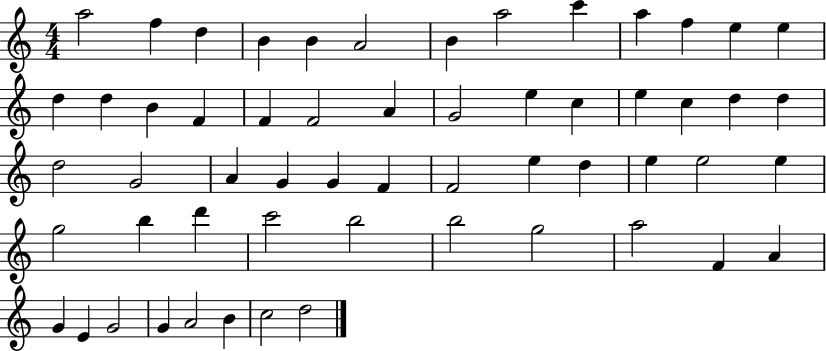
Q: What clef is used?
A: treble